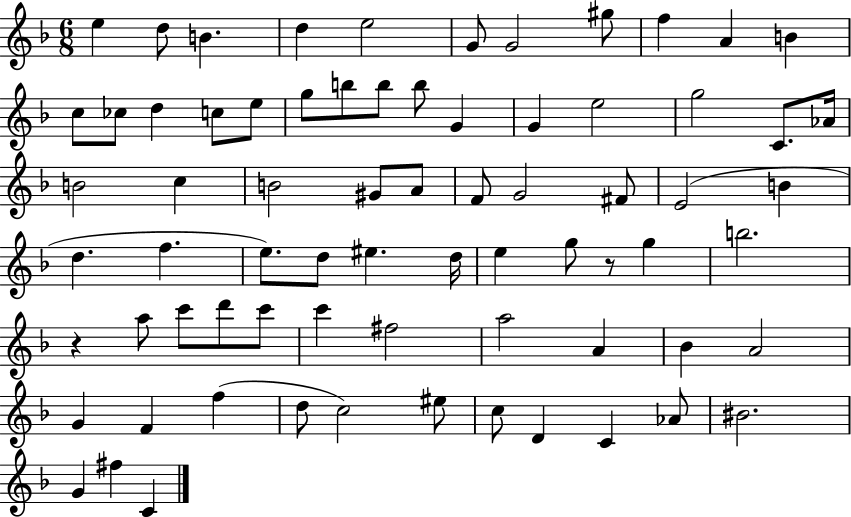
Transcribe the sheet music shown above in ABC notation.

X:1
T:
M:6/8
L:1/8
K:F
e2 d =B3 | d2 e4 | G G4 ^g | f2 A2 =B2 |
c _c d2 =c e | g =b =b =b G2 | G2 e4 | g4 C3/2 _A/2 |
=B4 c2 | =B4 ^G A | F G4 ^F | (E4 =B2 |
d3 f3 | e3/2) d ^e3 d/2 | e2 g z g2 | =b6 |
z2 a c' d' c' | c'2 ^f4 | a4 A2 | B2 A4 |
G2 F2 (f2 | d c4) ^e | c D2 C2 _A | ^B6 |
G2 ^f2 C2 |]